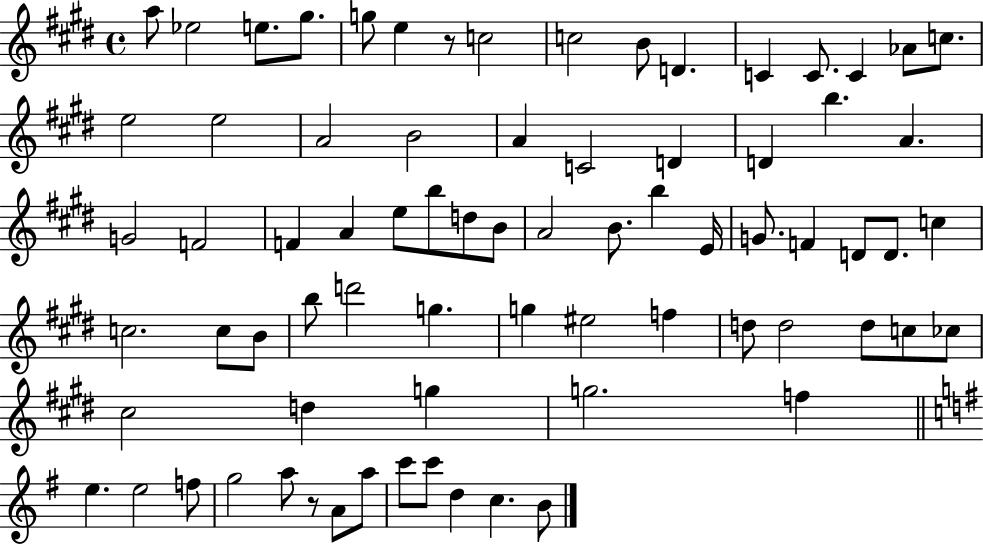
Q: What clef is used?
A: treble